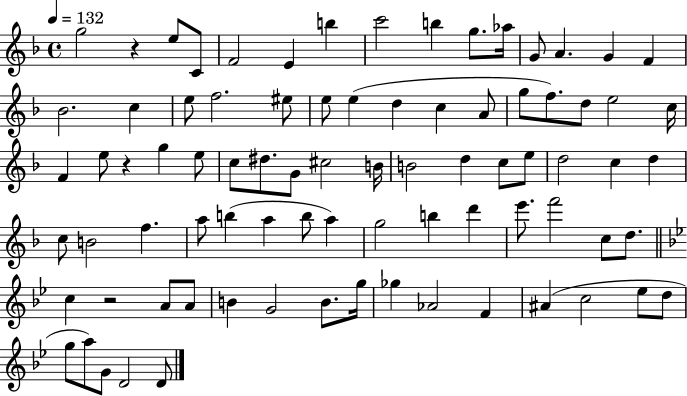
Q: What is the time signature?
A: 4/4